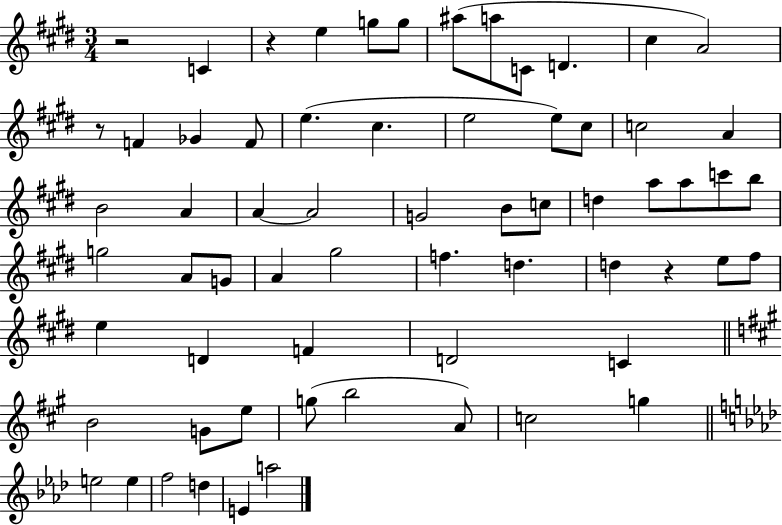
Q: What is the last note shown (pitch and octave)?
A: A5